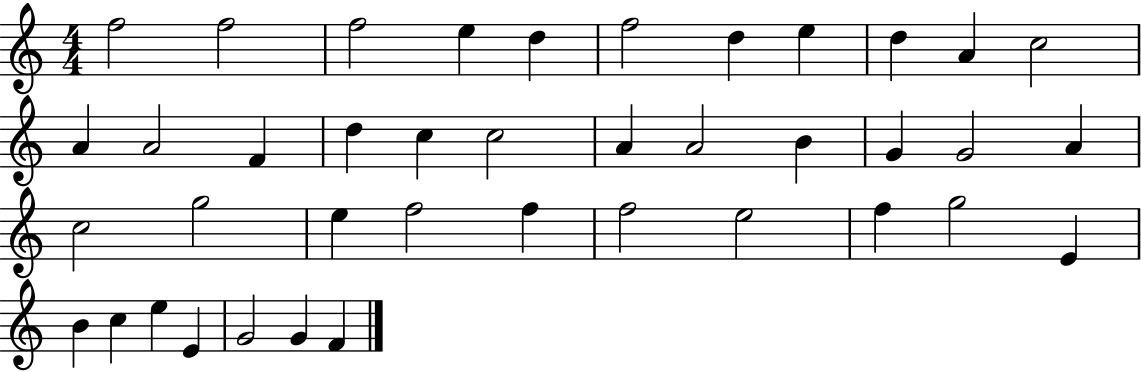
X:1
T:
M:4/4
L:1/8
K:C
f4 f4 | f4 e2 d2 | f4 d2 e2 | d2 A2 c4 |
A2 A4 F2 | d2 c2 c4 | A2 A4 B2 | G2 G4 A2 |
c4 g4 | e2 f4 f2 | f4 e4 | f2 g4 E2 |
B2 c2 e2 E2 | G4 G2 F2 |]